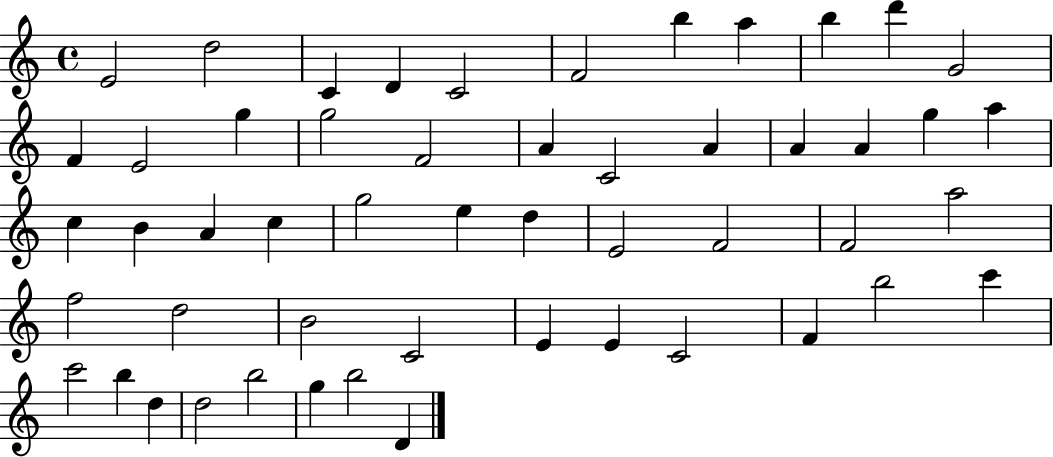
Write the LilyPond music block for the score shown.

{
  \clef treble
  \time 4/4
  \defaultTimeSignature
  \key c \major
  e'2 d''2 | c'4 d'4 c'2 | f'2 b''4 a''4 | b''4 d'''4 g'2 | \break f'4 e'2 g''4 | g''2 f'2 | a'4 c'2 a'4 | a'4 a'4 g''4 a''4 | \break c''4 b'4 a'4 c''4 | g''2 e''4 d''4 | e'2 f'2 | f'2 a''2 | \break f''2 d''2 | b'2 c'2 | e'4 e'4 c'2 | f'4 b''2 c'''4 | \break c'''2 b''4 d''4 | d''2 b''2 | g''4 b''2 d'4 | \bar "|."
}